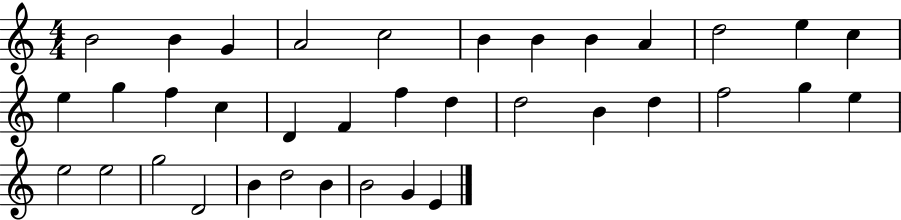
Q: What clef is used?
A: treble